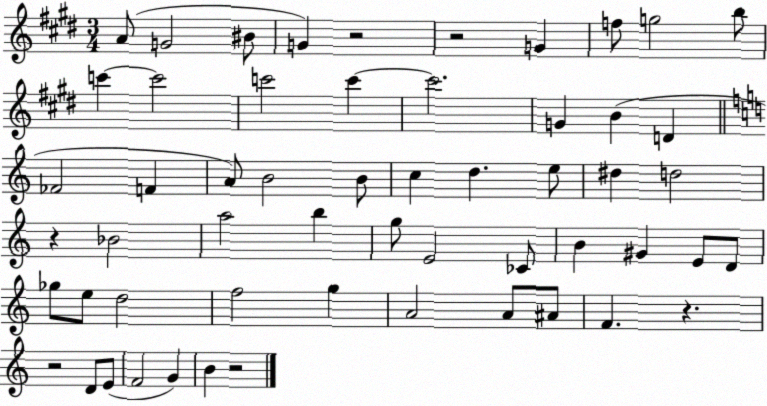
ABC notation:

X:1
T:
M:3/4
L:1/8
K:E
(A =G4 ^B | =G2) z4 | z4 =G2 | =f =g4 b |
=c'2- =c'4 | =c'4 =c'2- | =c'6 | =G2 (B2 =D2 ||
K:C
_F4 =F2 | A) B4 B | c2 d3 e | ^d2 =d4 |
z2 _B4 | a4 b2 | g E4 _C | B2 ^G2 E D |
_g e d4 | f4 g2 | A4 A ^A | F3 z3 |
z4 D (E | F4 G2) | B2 z4 |]